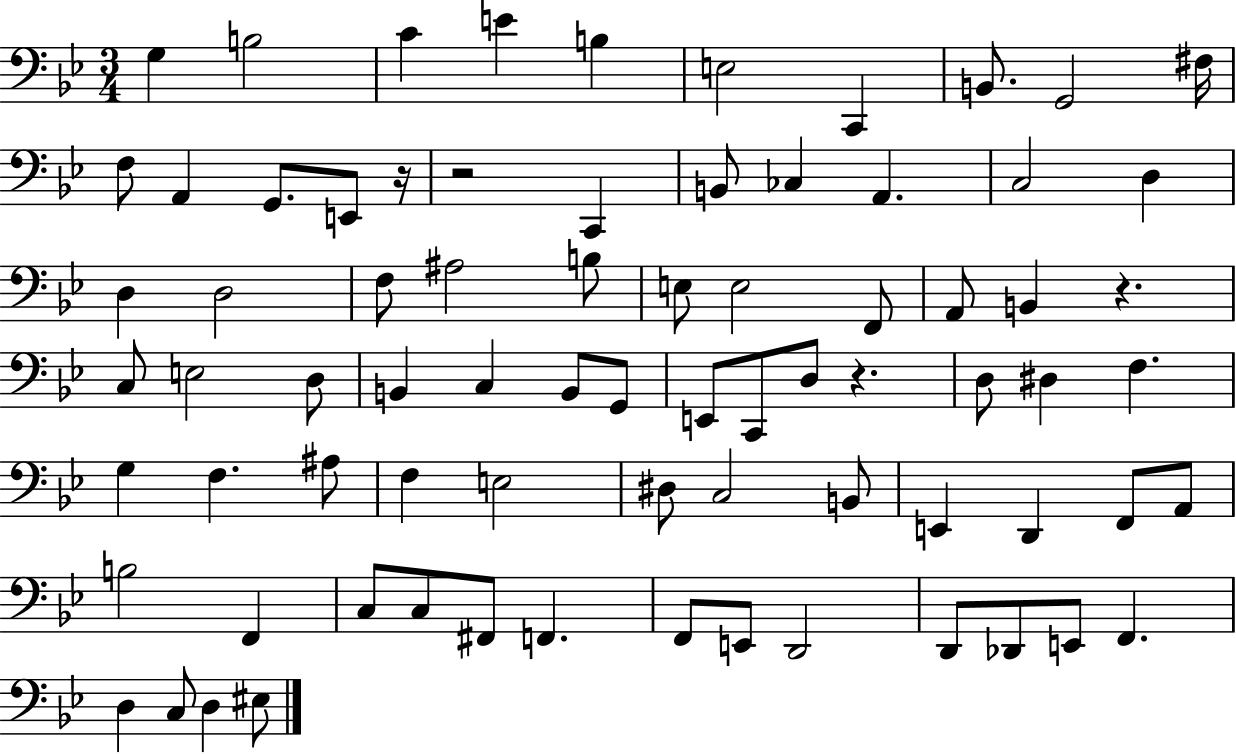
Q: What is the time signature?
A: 3/4